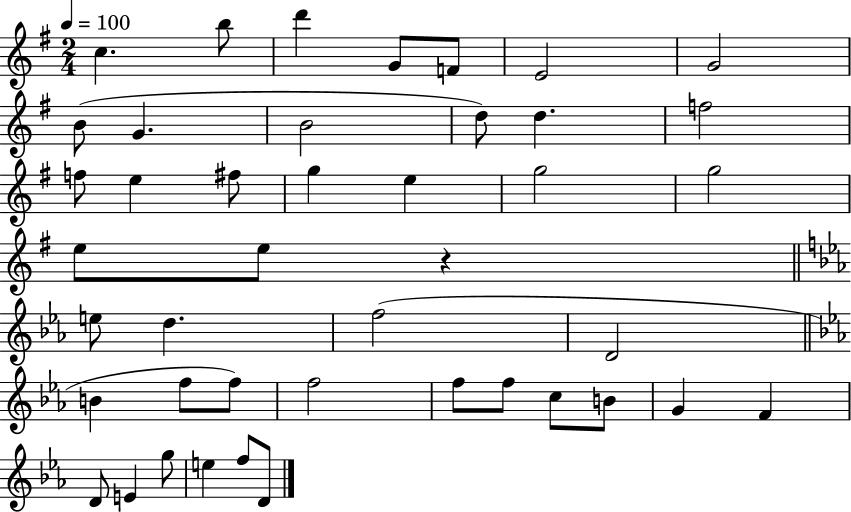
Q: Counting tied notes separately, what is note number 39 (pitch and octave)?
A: G5